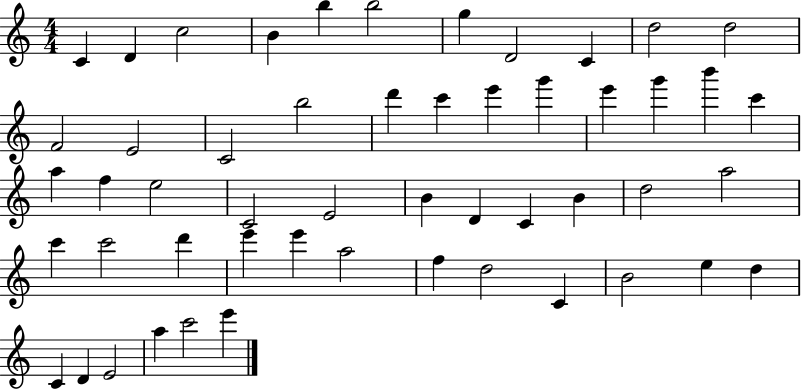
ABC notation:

X:1
T:
M:4/4
L:1/8
K:C
C2 D2 c4 | B2 b2 b4 | g2 D4 C2 | d4 d4 |
F4 E4 | C4 b4 | d'2 c'2 e'2 g'2 | e'2 g'2 b'2 c'2 |
a2 f2 e4 | C4 E4 | B2 D2 C2 B2 | d4 a4 |
c'2 c'4 d'2 | e'2 e'2 a4 | f2 d4 C2 | B4 e2 d2 |
C2 D2 E4 | a2 c'4 e'2 |]